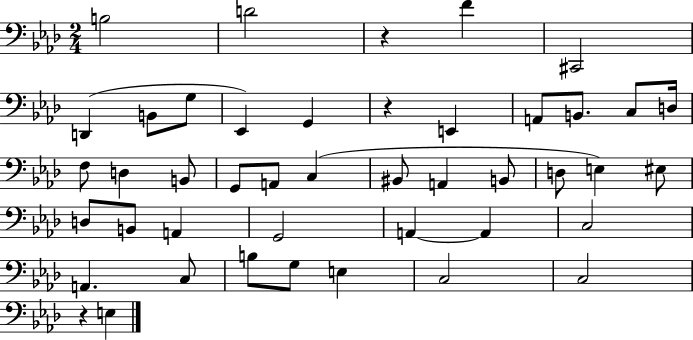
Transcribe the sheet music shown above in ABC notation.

X:1
T:
M:2/4
L:1/8
K:Ab clef=bass
=B,4 | =D4 | z2 F2 | ^C,,4 |
(=D,,2 =B,, G, | E,,2) G,,2 | z2 =E,,2 | =A,, =B,,3/2 C, =D,/2 |
F, =D,2 =B,, | G,, =A,, (C,2 | ^B,, =A,,2 =B,, | =D, =E,2) ^E, |
=D, =B,, =A,,2 | G,,4 | =A,,2- =A,,2 | C,4 |
=A,,3 C, | =B, G, =E,2 | C,4 | C,4 |
z2 =E,2 |]